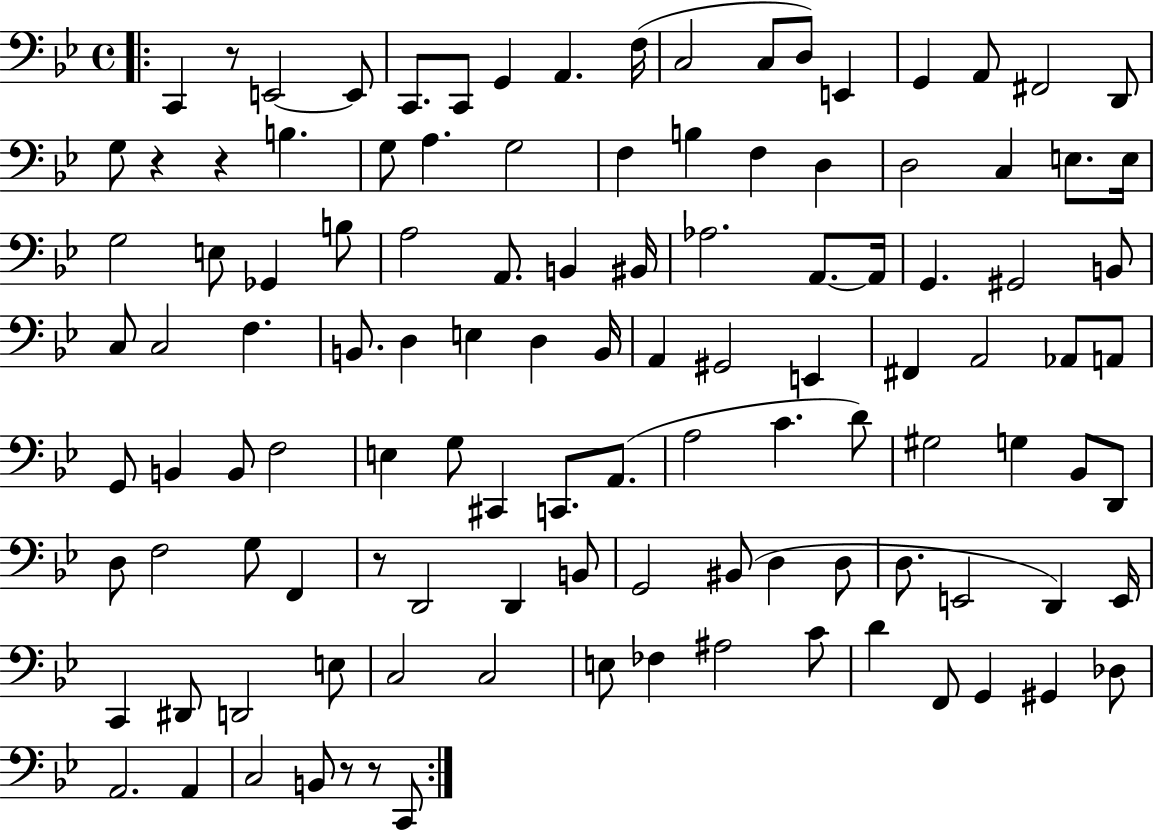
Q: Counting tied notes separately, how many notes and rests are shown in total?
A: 115